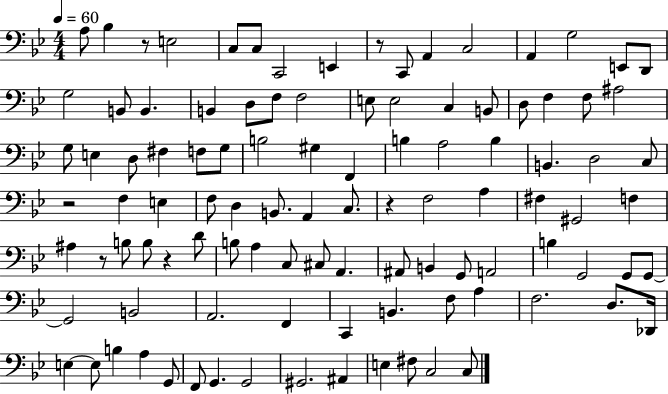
{
  \clef bass
  \numericTimeSignature
  \time 4/4
  \key bes \major
  \tempo 4 = 60
  a8 bes4 r8 e2 | c8 c8 c,2 e,4 | r8 c,8 a,4 c2 | a,4 g2 e,8 d,8 | \break g2 b,8 b,4. | b,4 d8 f8 f2 | e8 e2 c4 b,8 | d8 f4 f8 ais2 | \break g8 e4 d8 fis4 f8 g8 | b2 gis4 f,4 | b4 a2 b4 | b,4. d2 c8 | \break r2 f4 e4 | f8 d4 b,8. a,4 c8. | r4 f2 a4 | fis4 gis,2 f4 | \break ais4 r8 b8 b8 r4 d'8 | b8 a4 c8 cis8 a,4. | ais,8 b,4 g,8 a,2 | b4 g,2 g,8 g,8~ | \break g,2 b,2 | a,2. f,4 | c,4 b,4. f8 a4 | f2. d8. des,16 | \break e4~ e8 b4 a4 g,8 | f,8 g,4. g,2 | gis,2. ais,4 | e4 fis8 c2 c8 | \break \bar "|."
}